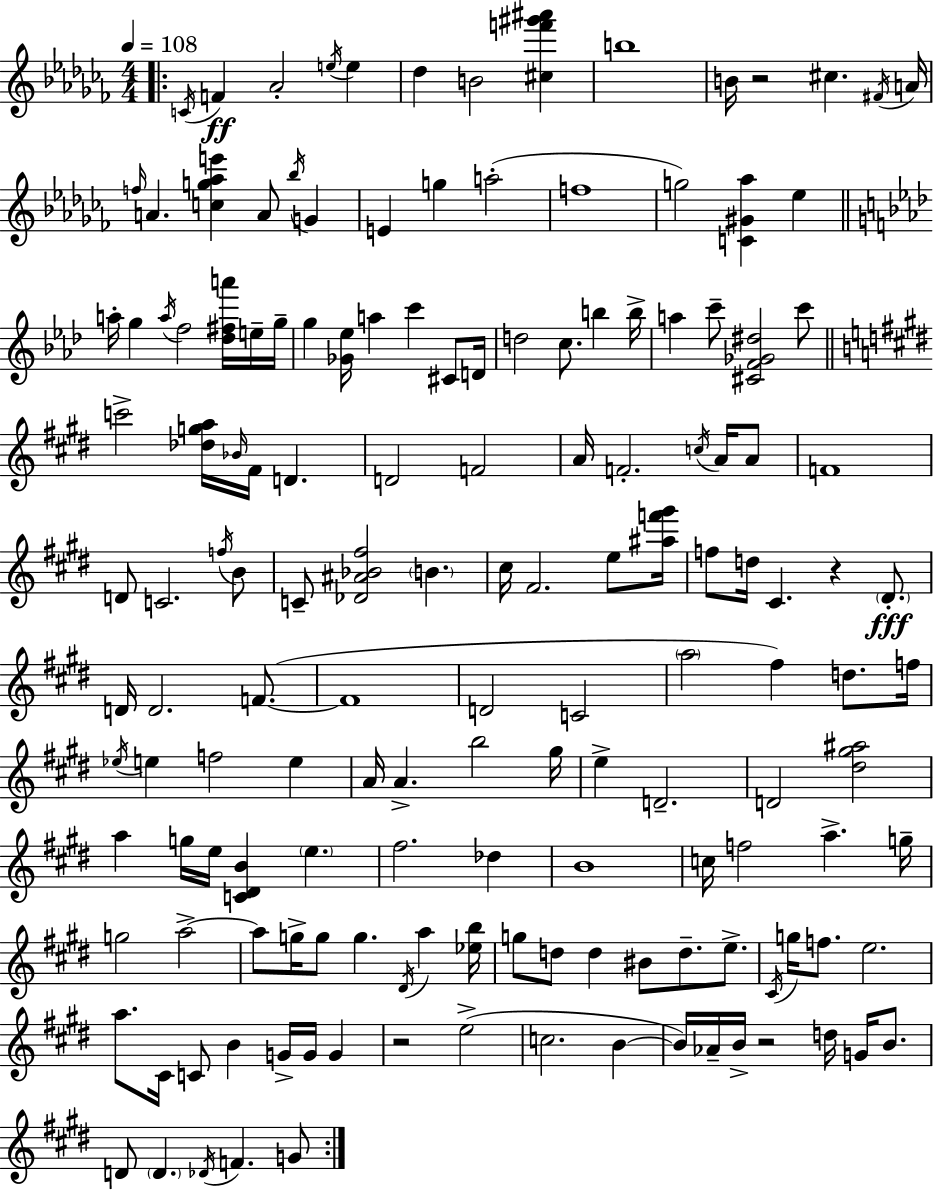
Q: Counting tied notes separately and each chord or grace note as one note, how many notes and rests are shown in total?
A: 153